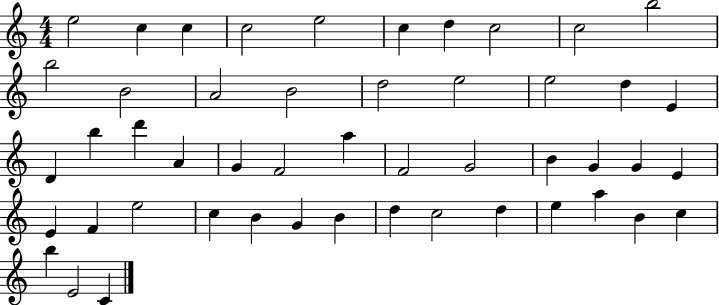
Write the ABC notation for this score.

X:1
T:
M:4/4
L:1/8
K:C
e4 c2 c2 | c4 e4 | c2 d2 c4 | c4 b4 |
b4 B4 | A4 B4 | d4 e4 | e4 d2 E2 |
D2 b2 d'2 A2 | G2 F4 a2 | F4 G4 | B2 G2 G2 E2 |
E2 F2 e4 | c2 B2 G2 B2 | d2 c4 d2 | e2 a2 B2 c2 |
b2 E4 C2 |]